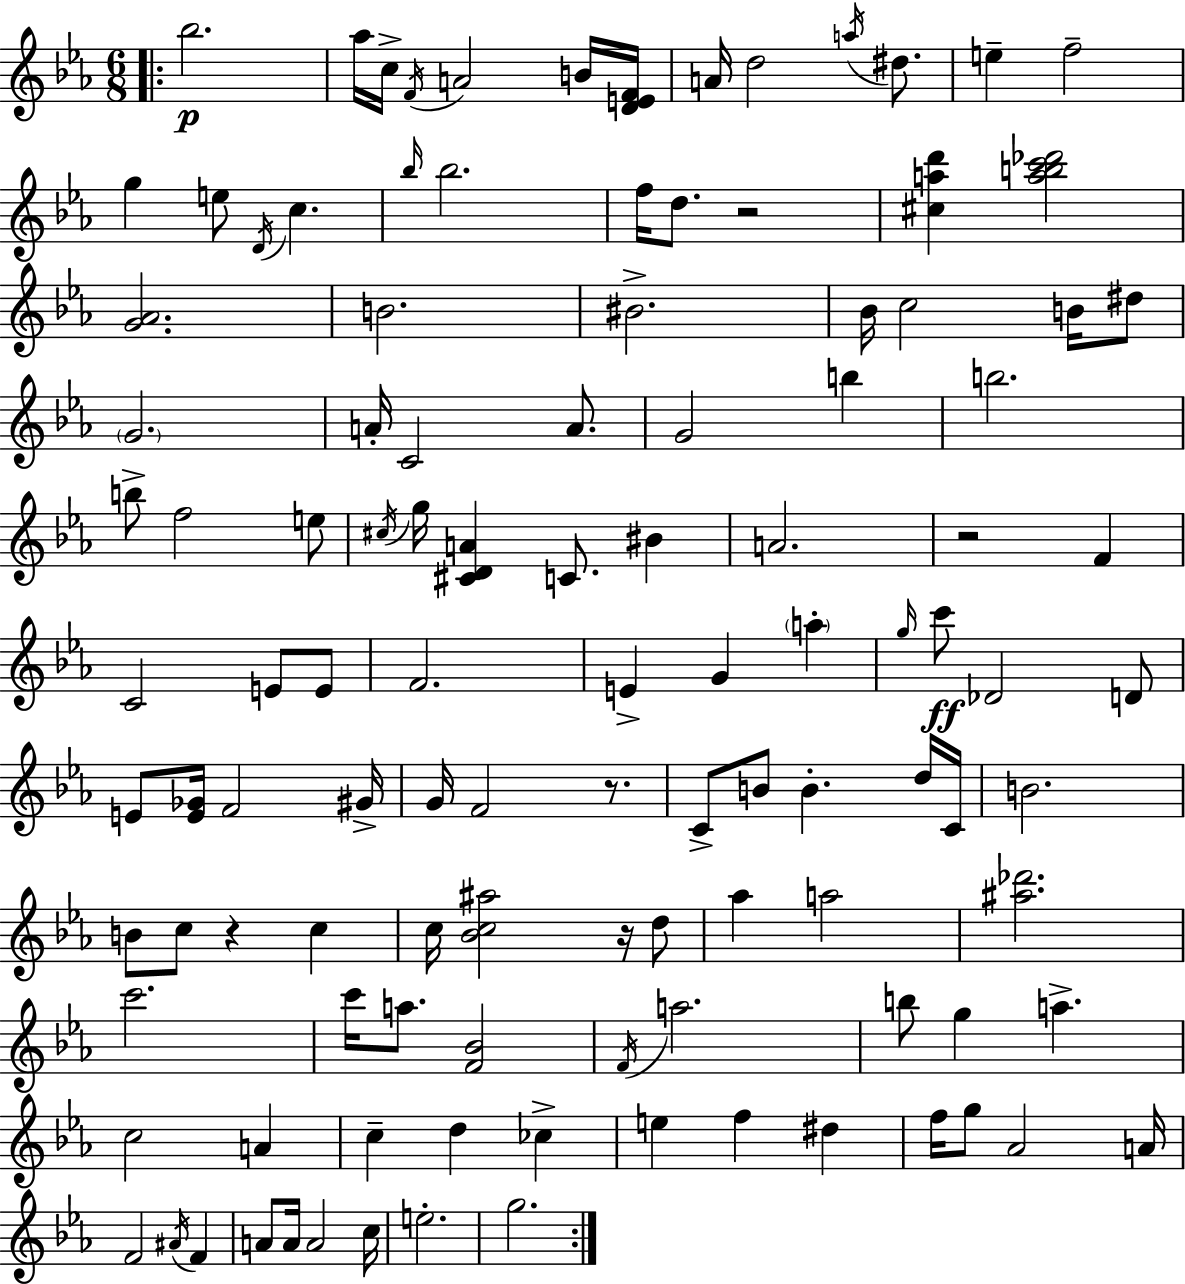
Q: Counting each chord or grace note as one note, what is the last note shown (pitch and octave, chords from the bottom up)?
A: G5